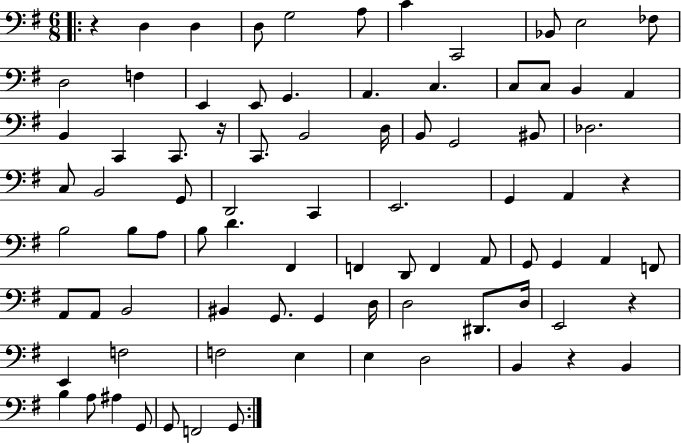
R/q D3/q D3/q D3/e G3/h A3/e C4/q C2/h Bb2/e E3/h Fb3/e D3/h F3/q E2/q E2/e G2/q. A2/q. C3/q. C3/e C3/e B2/q A2/q B2/q C2/q C2/e. R/s C2/e. B2/h D3/s B2/e G2/h B#2/e Db3/h. C3/e B2/h G2/e D2/h C2/q E2/h. G2/q A2/q R/q B3/h B3/e A3/e B3/e D4/q. F#2/q F2/q D2/e F2/q A2/e G2/e G2/q A2/q F2/e A2/e A2/e B2/h B#2/q G2/e. G2/q D3/s D3/h D#2/e. D3/s E2/h R/q E2/q F3/h F3/h E3/q E3/q D3/h B2/q R/q B2/q B3/q A3/e A#3/q G2/e G2/e F2/h G2/e